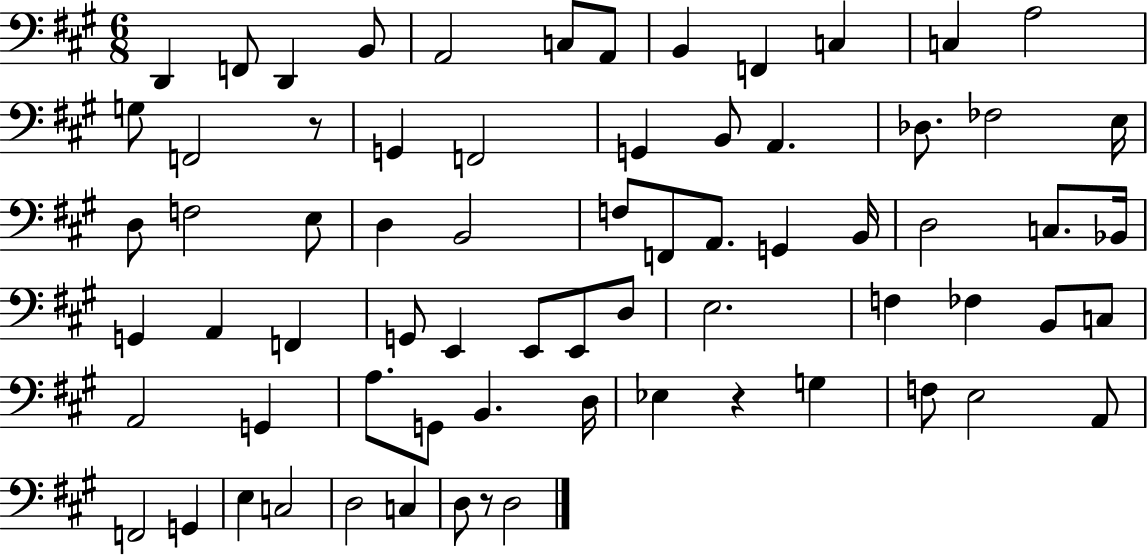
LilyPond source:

{
  \clef bass
  \numericTimeSignature
  \time 6/8
  \key a \major
  d,4 f,8 d,4 b,8 | a,2 c8 a,8 | b,4 f,4 c4 | c4 a2 | \break g8 f,2 r8 | g,4 f,2 | g,4 b,8 a,4. | des8. fes2 e16 | \break d8 f2 e8 | d4 b,2 | f8 f,8 a,8. g,4 b,16 | d2 c8. bes,16 | \break g,4 a,4 f,4 | g,8 e,4 e,8 e,8 d8 | e2. | f4 fes4 b,8 c8 | \break a,2 g,4 | a8. g,8 b,4. d16 | ees4 r4 g4 | f8 e2 a,8 | \break f,2 g,4 | e4 c2 | d2 c4 | d8 r8 d2 | \break \bar "|."
}